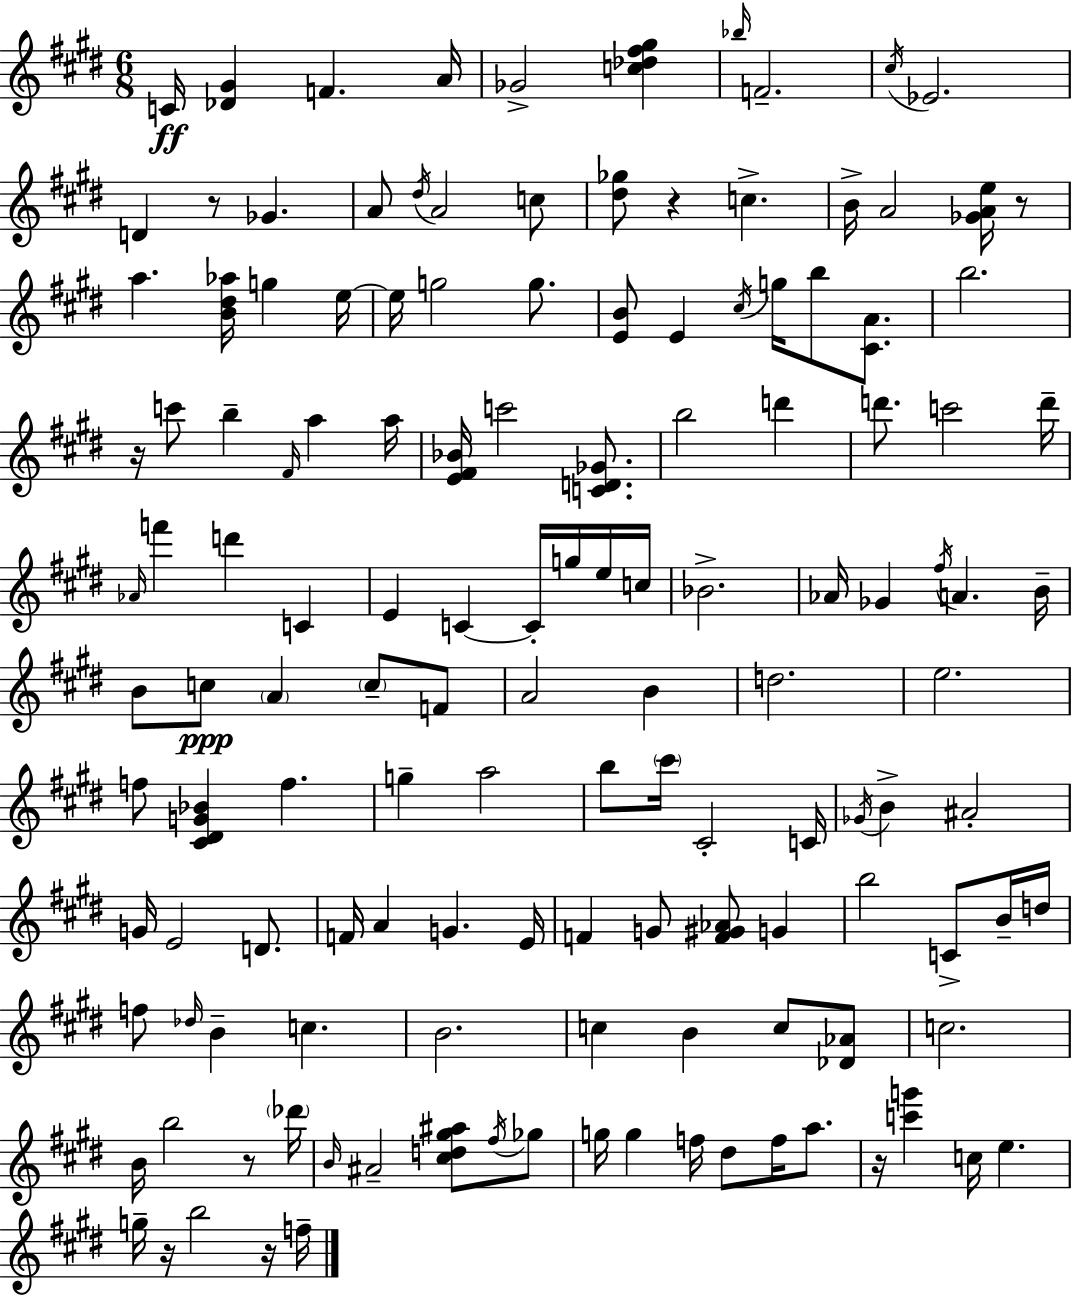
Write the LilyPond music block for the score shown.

{
  \clef treble
  \numericTimeSignature
  \time 6/8
  \key e \major
  c'16\ff <des' gis'>4 f'4. a'16 | ges'2-> <c'' des'' fis'' gis''>4 | \grace { bes''16 } f'2.-- | \acciaccatura { cis''16 } ees'2. | \break d'4 r8 ges'4. | a'8 \acciaccatura { dis''16 } a'2 c''8 | <dis'' ges''>8 r4 c''4.-> | b'16-> a'2 <ges' a' e''>16 r8 | \break a''4. <b' dis'' aes''>16 g''4 e''16~ | e''16 g''2 g''8. | <e' b'>8 e'4 \acciaccatura { cis''16 } g''16 b''8 <cis' a'>8. | b''2. | \break r16 c'''8 b''4-- \grace { fis'16 } a''4 a''16 | <e' fis' bes'>16 c'''2 <c' d' ges'>8. | b''2 d'''4 | d'''8. c'''2 d'''16-- | \break \grace { aes'16 } f'''4 d'''4 c'4 | e'4 c'4~ c'16-. g''16 e''16 c''16 | bes'2.-> | aes'16 ges'4 \acciaccatura { fis''16 } a'4. b'16-- | \break b'8 c''8\ppp \parenthesize a'4 \parenthesize c''8-- f'8 | a'2 b'4 | d''2. | e''2. | \break f''8 <cis' dis' g' bes'>4 f''4. | g''4-- a''2 | b''8 \parenthesize cis'''16 cis'2-. c'16 | \acciaccatura { ges'16 } b'4-> ais'2-. | \break g'16 e'2 d'8. | f'16 a'4 g'4. e'16 | f'4 g'8 <f' gis' aes'>8 g'4 | b''2 c'8-> b'16-- d''16 | \break f''8 \grace { des''16 } b'4-- c''4. | b'2. | c''4 b'4 c''8 <des' aes'>8 | c''2. | \break b'16 b''2 r8 \parenthesize des'''16 | \grace { b'16 } ais'2-- <cis'' d'' gis'' ais''>8 \acciaccatura { fis''16 } ges''8 | g''16 g''4 f''16 dis''8 f''16 a''8. | r16 <c''' g'''>4 c''16 e''4. | \break g''16-- r16 b''2 r16 f''16-- | \bar "|."
}